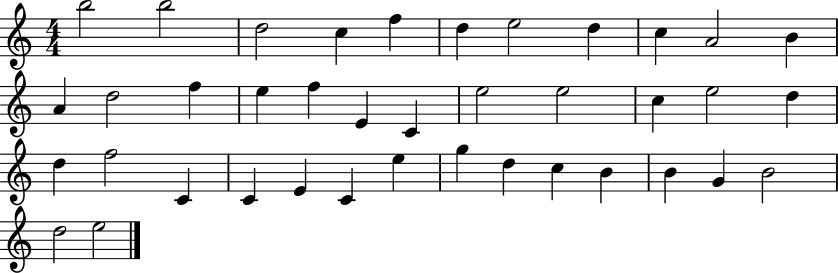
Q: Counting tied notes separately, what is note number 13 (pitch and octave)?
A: D5